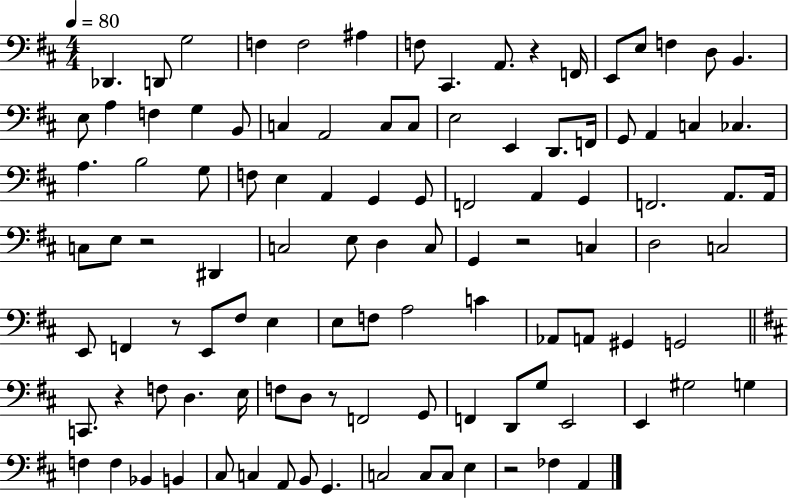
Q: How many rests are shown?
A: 7